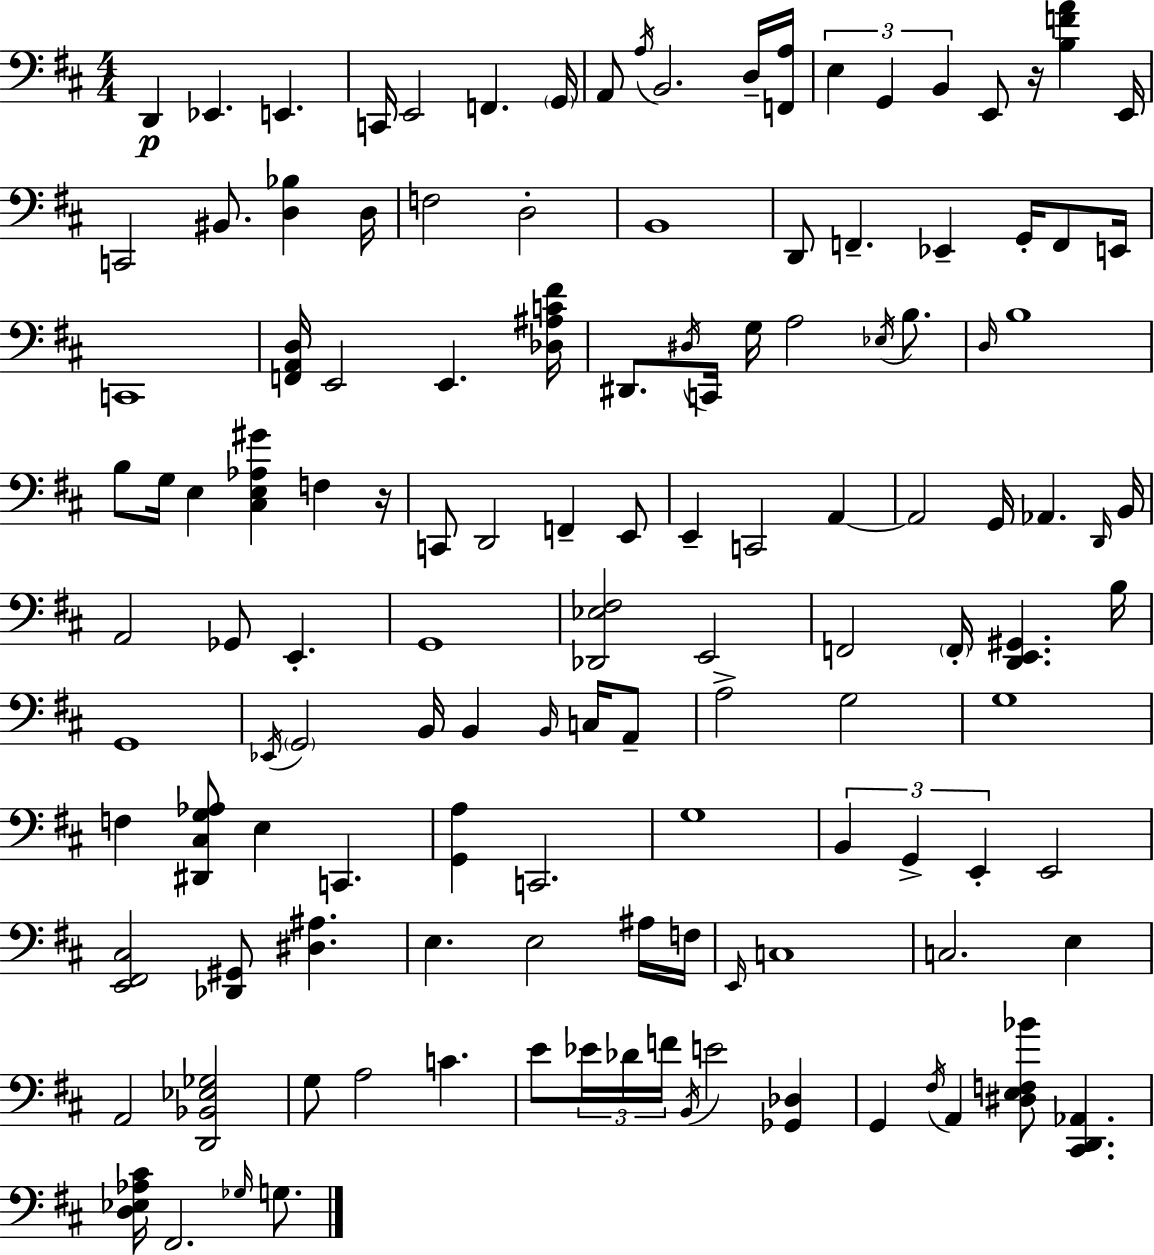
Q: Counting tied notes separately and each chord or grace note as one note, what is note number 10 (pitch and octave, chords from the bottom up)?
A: B2